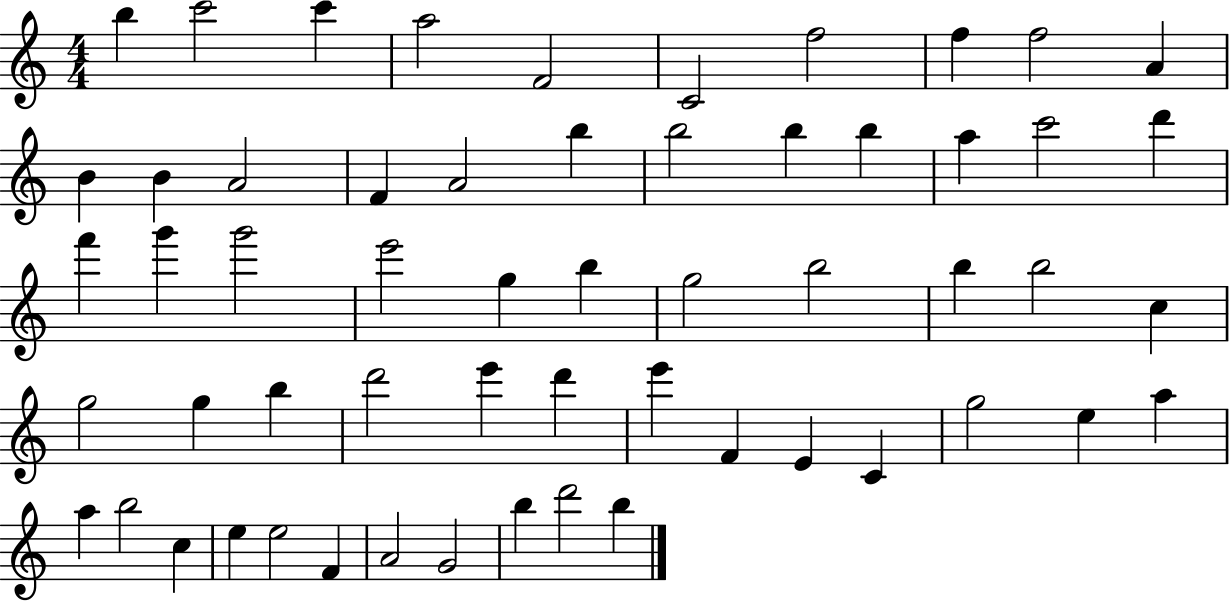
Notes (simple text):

B5/q C6/h C6/q A5/h F4/h C4/h F5/h F5/q F5/h A4/q B4/q B4/q A4/h F4/q A4/h B5/q B5/h B5/q B5/q A5/q C6/h D6/q F6/q G6/q G6/h E6/h G5/q B5/q G5/h B5/h B5/q B5/h C5/q G5/h G5/q B5/q D6/h E6/q D6/q E6/q F4/q E4/q C4/q G5/h E5/q A5/q A5/q B5/h C5/q E5/q E5/h F4/q A4/h G4/h B5/q D6/h B5/q